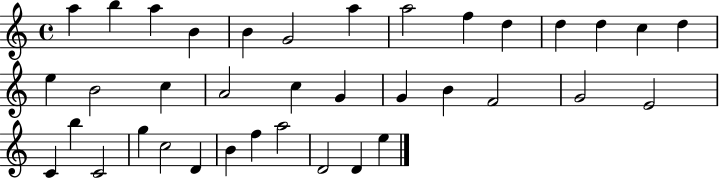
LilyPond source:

{
  \clef treble
  \time 4/4
  \defaultTimeSignature
  \key c \major
  a''4 b''4 a''4 b'4 | b'4 g'2 a''4 | a''2 f''4 d''4 | d''4 d''4 c''4 d''4 | \break e''4 b'2 c''4 | a'2 c''4 g'4 | g'4 b'4 f'2 | g'2 e'2 | \break c'4 b''4 c'2 | g''4 c''2 d'4 | b'4 f''4 a''2 | d'2 d'4 e''4 | \break \bar "|."
}